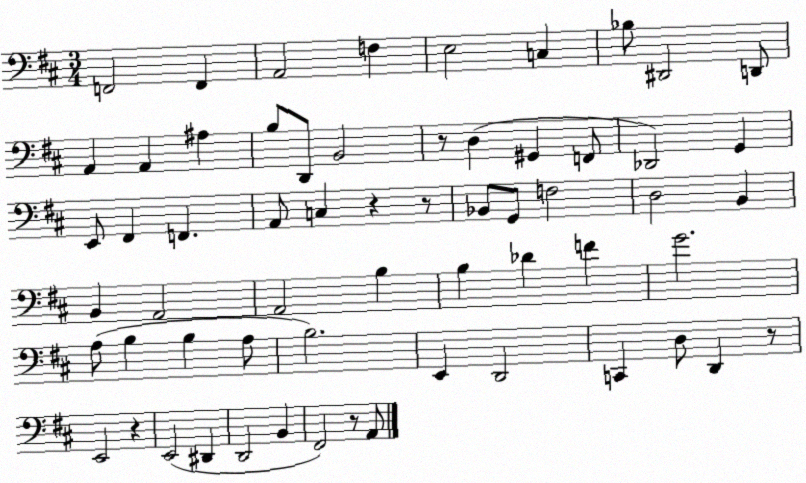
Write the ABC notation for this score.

X:1
T:
M:3/4
L:1/8
K:D clef=bass
=F,,4 =F,,2 | A,,4 =F,2 | E,4 =C,2 | _B, ^D,,4 =D,, |
A,,2 A,,2 ^A,2 | B, D,, B,,4 | z (D,2 ^G,,2 =F,, | _D,,4) G,,2 |
E,, F,,2 =F,,3 | A,, =C,2 z2 z | _B,, G,, =F,4 | D,4 B,,2 |
B,,2 A,,4 | A,,4 B,2 | B,2 _D2 =F2 | G6 |
(A, B,2 B,2 A, | B,6) | E,,2 D,,4 | =C,,2 D, D,,2 z |
E,,4 z2 | (E,,4 ^D,,2 | D,,4 B,,2 | F,,4) z A,, |]